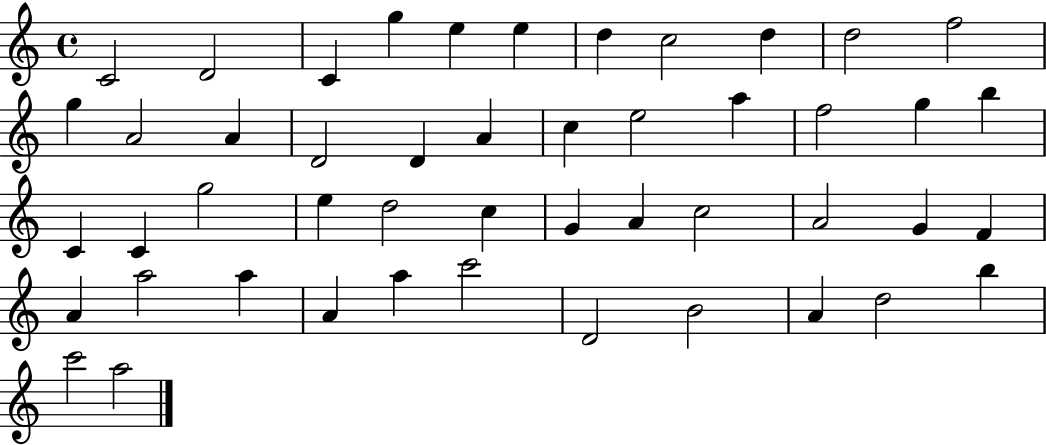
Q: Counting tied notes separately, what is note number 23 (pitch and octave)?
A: B5